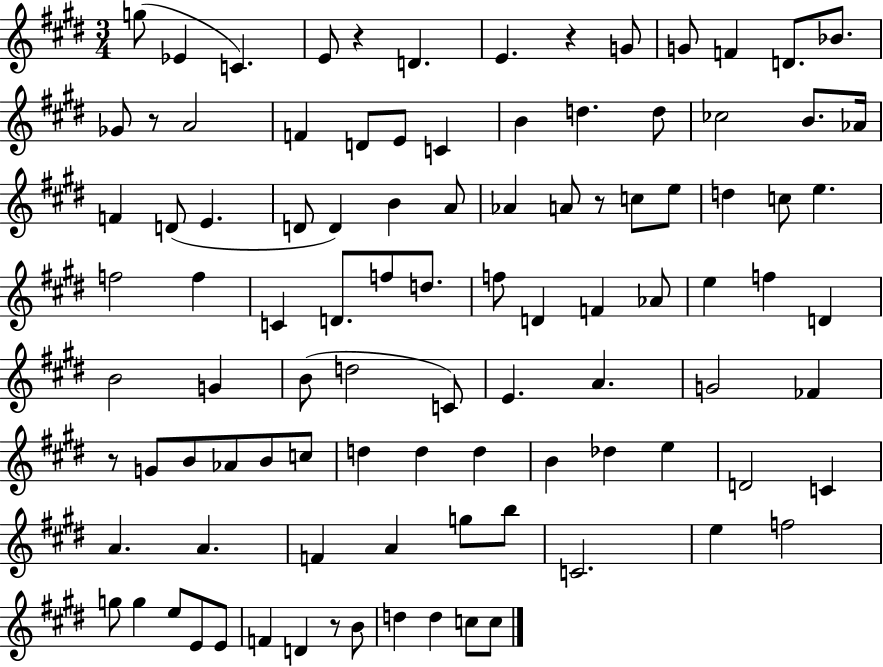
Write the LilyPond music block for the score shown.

{
  \clef treble
  \numericTimeSignature
  \time 3/4
  \key e \major
  g''8( ees'4 c'4.) | e'8 r4 d'4. | e'4. r4 g'8 | g'8 f'4 d'8. bes'8. | \break ges'8 r8 a'2 | f'4 d'8 e'8 c'4 | b'4 d''4. d''8 | ces''2 b'8. aes'16 | \break f'4 d'8( e'4. | d'8 d'4) b'4 a'8 | aes'4 a'8 r8 c''8 e''8 | d''4 c''8 e''4. | \break f''2 f''4 | c'4 d'8. f''8 d''8. | f''8 d'4 f'4 aes'8 | e''4 f''4 d'4 | \break b'2 g'4 | b'8( d''2 c'8) | e'4. a'4. | g'2 fes'4 | \break r8 g'8 b'8 aes'8 b'8 c''8 | d''4 d''4 d''4 | b'4 des''4 e''4 | d'2 c'4 | \break a'4. a'4. | f'4 a'4 g''8 b''8 | c'2. | e''4 f''2 | \break g''8 g''4 e''8 e'8 e'8 | f'4 d'4 r8 b'8 | d''4 d''4 c''8 c''8 | \bar "|."
}